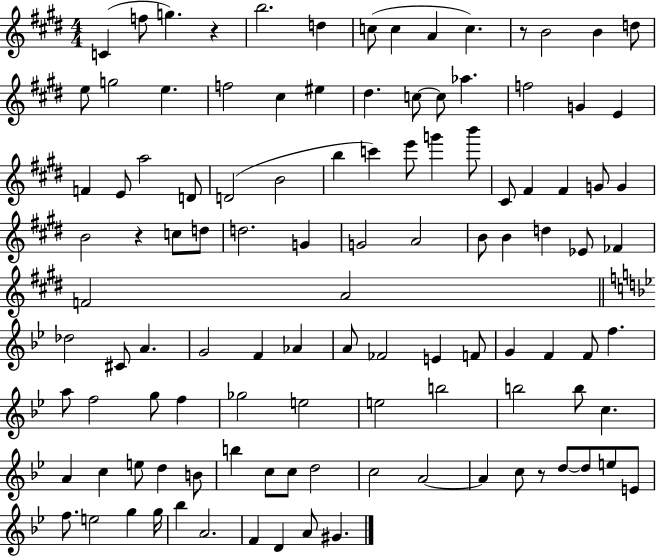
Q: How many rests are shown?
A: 4